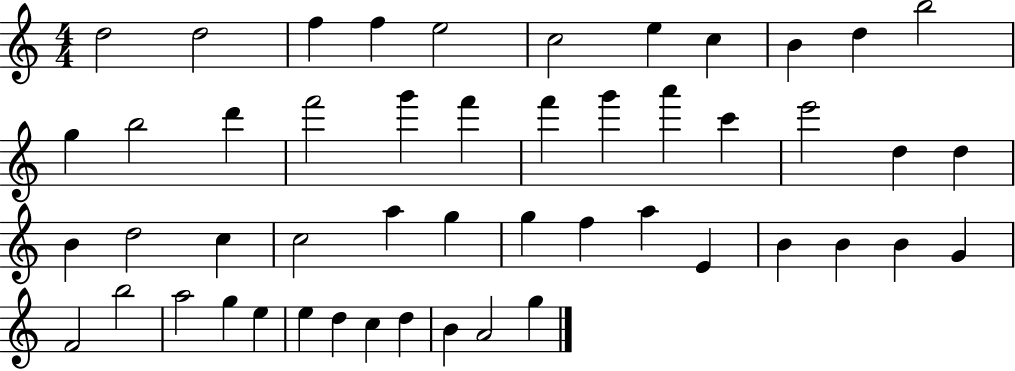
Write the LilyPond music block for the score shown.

{
  \clef treble
  \numericTimeSignature
  \time 4/4
  \key c \major
  d''2 d''2 | f''4 f''4 e''2 | c''2 e''4 c''4 | b'4 d''4 b''2 | \break g''4 b''2 d'''4 | f'''2 g'''4 f'''4 | f'''4 g'''4 a'''4 c'''4 | e'''2 d''4 d''4 | \break b'4 d''2 c''4 | c''2 a''4 g''4 | g''4 f''4 a''4 e'4 | b'4 b'4 b'4 g'4 | \break f'2 b''2 | a''2 g''4 e''4 | e''4 d''4 c''4 d''4 | b'4 a'2 g''4 | \break \bar "|."
}